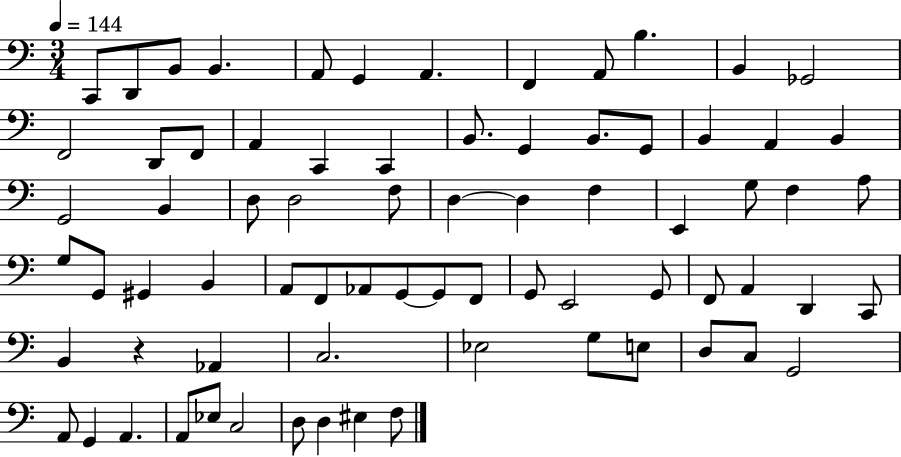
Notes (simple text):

C2/e D2/e B2/e B2/q. A2/e G2/q A2/q. F2/q A2/e B3/q. B2/q Gb2/h F2/h D2/e F2/e A2/q C2/q C2/q B2/e. G2/q B2/e. G2/e B2/q A2/q B2/q G2/h B2/q D3/e D3/h F3/e D3/q D3/q F3/q E2/q G3/e F3/q A3/e G3/e G2/e G#2/q B2/q A2/e F2/e Ab2/e G2/e G2/e F2/e G2/e E2/h G2/e F2/e A2/q D2/q C2/e B2/q R/q Ab2/q C3/h. Eb3/h G3/e E3/e D3/e C3/e G2/h A2/e G2/q A2/q. A2/e Eb3/e C3/h D3/e D3/q E#3/q F3/e